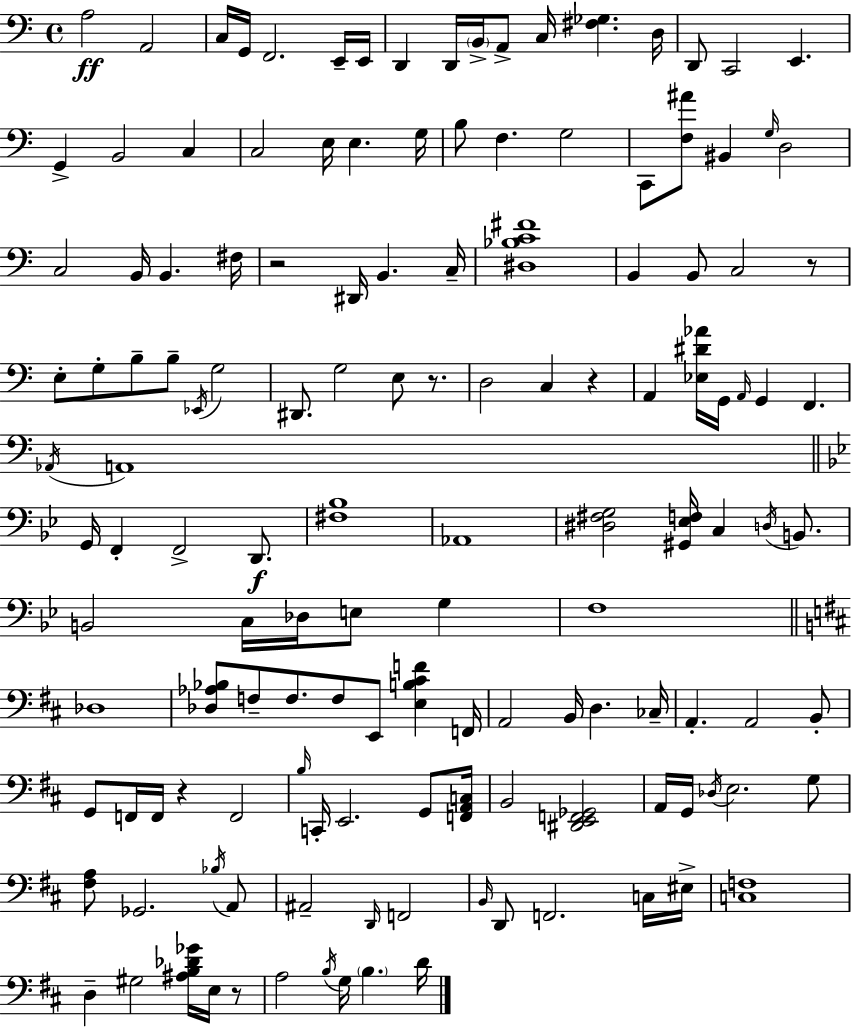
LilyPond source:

{
  \clef bass
  \time 4/4
  \defaultTimeSignature
  \key a \minor
  a2\ff a,2 | c16 g,16 f,2. e,16-- e,16 | d,4 d,16 \parenthesize b,16-> a,8-> c16 <fis ges>4. d16 | d,8 c,2 e,4. | \break g,4-> b,2 c4 | c2 e16 e4. g16 | b8 f4. g2 | c,8 <f ais'>8 bis,4 \grace { g16 } d2 | \break c2 b,16 b,4. fis16 | r2 dis,16 b,4. c16-- | <dis bes c' fis'>1 | b,4 b,8 c2 r8 | \break e8-. g8-. b8-- b8-- \acciaccatura { ees,16 } g2 | dis,8. g2 e8 r8. | d2 c4 r4 | a,4 <ees dis' aes'>16 g,16 \grace { a,16 } g,4 f,4. | \break \acciaccatura { aes,16 } a,1 | \bar "||" \break \key bes \major g,16 f,4-. f,2-> d,8.\f | <fis bes>1 | aes,1 | <dis fis g>2 <gis, ees f>16 c4 \acciaccatura { d16 } b,8. | \break b,2 c16 des16 e8 g4 | f1 | \bar "||" \break \key b \minor des1 | <des aes bes>8 f8-- f8. f8 e,8 <e b cis' f'>4 f,16 | a,2 b,16 d4. ces16-- | a,4.-. a,2 b,8-. | \break g,8 f,16 f,16 r4 f,2 | \grace { b16 } c,16-. e,2. g,8 <f, a, c>16 | b,2 <dis, e, f, ges,>2 | a,16 g,16 \acciaccatura { des16 } e2. g8 | \break <fis a>8 ges,2. \acciaccatura { bes16 } a,8 | ais,2-- \grace { d,16 } f,2 | \grace { b,16 } d,8 f,2. c16 eis16-> | <c f>1 | \break d4-- gis2 <ais b des' ges'>16 e16 r8 | a2 \acciaccatura { b16 } g16 \parenthesize b4. d'16 | \bar "|."
}